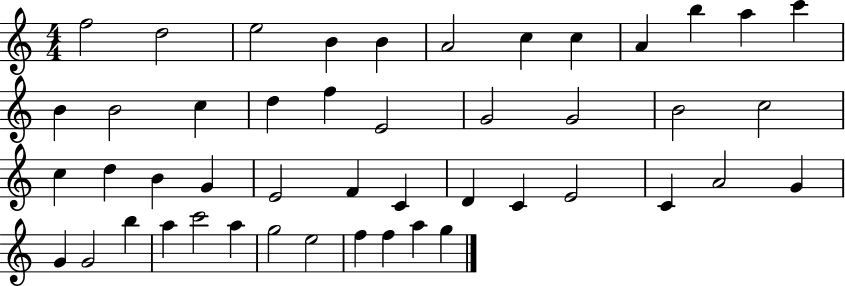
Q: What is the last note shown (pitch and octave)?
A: G5